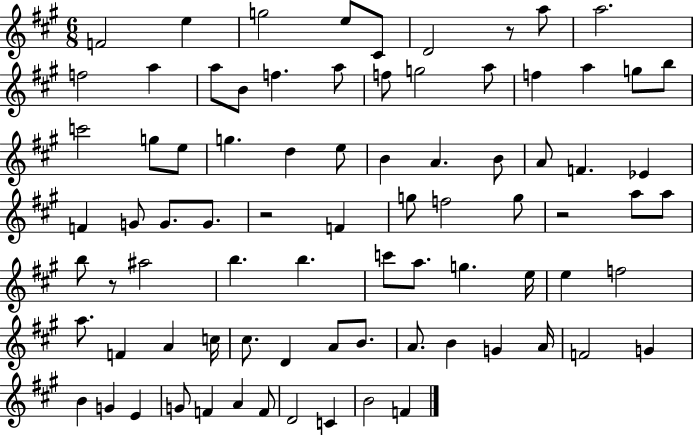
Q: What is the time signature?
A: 6/8